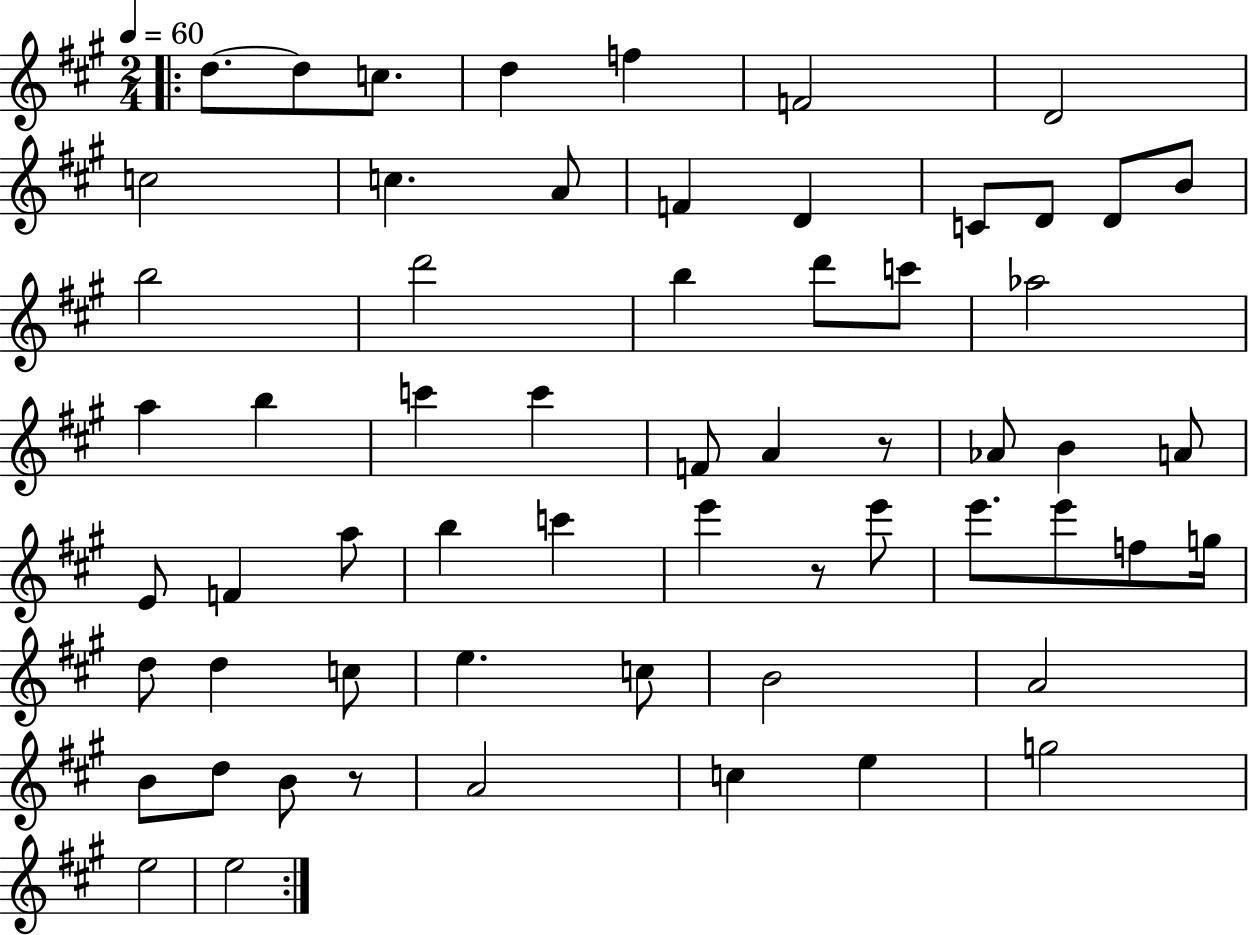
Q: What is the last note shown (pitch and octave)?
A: E5